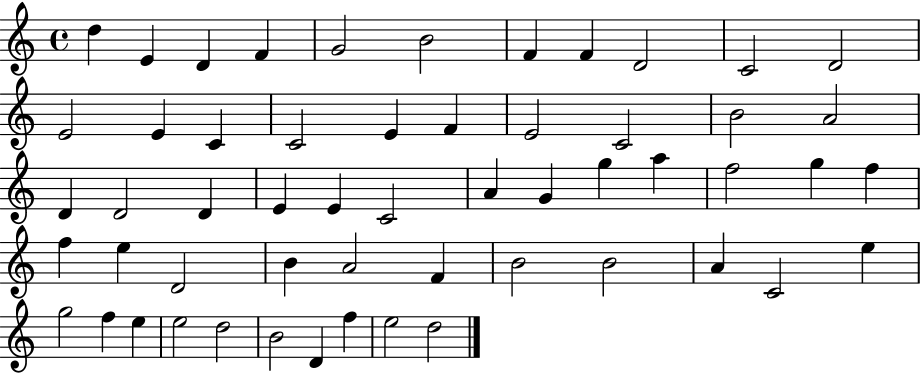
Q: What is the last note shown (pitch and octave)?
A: D5